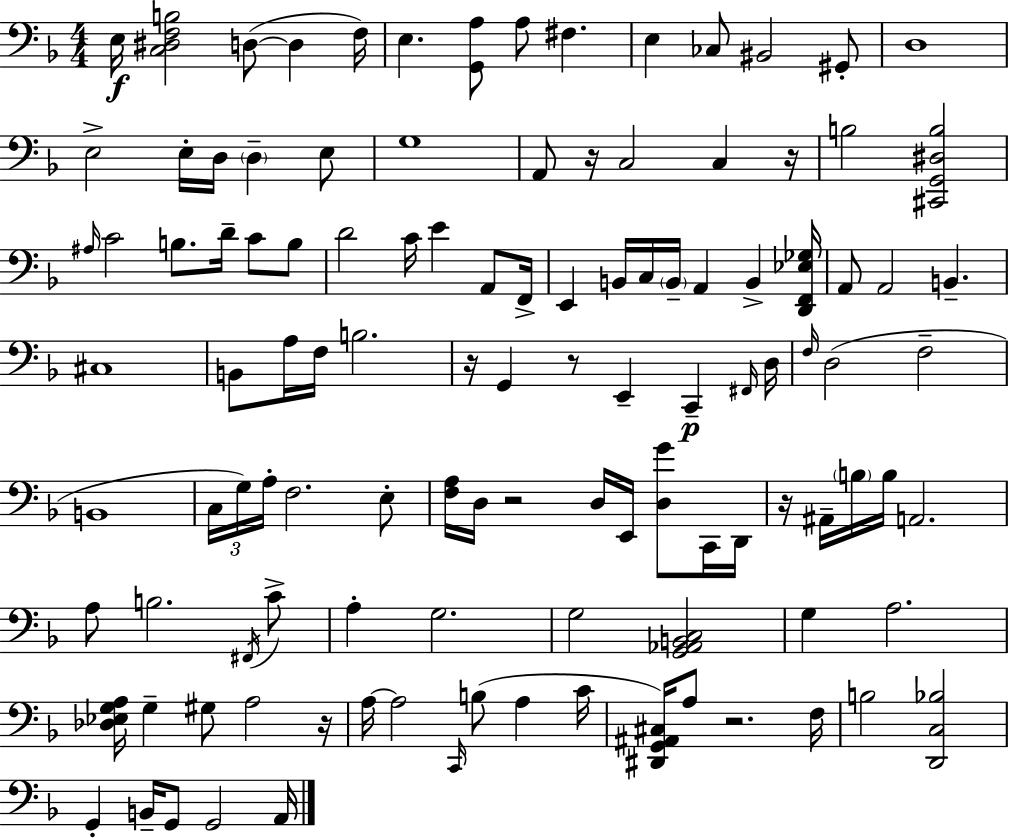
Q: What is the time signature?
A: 4/4